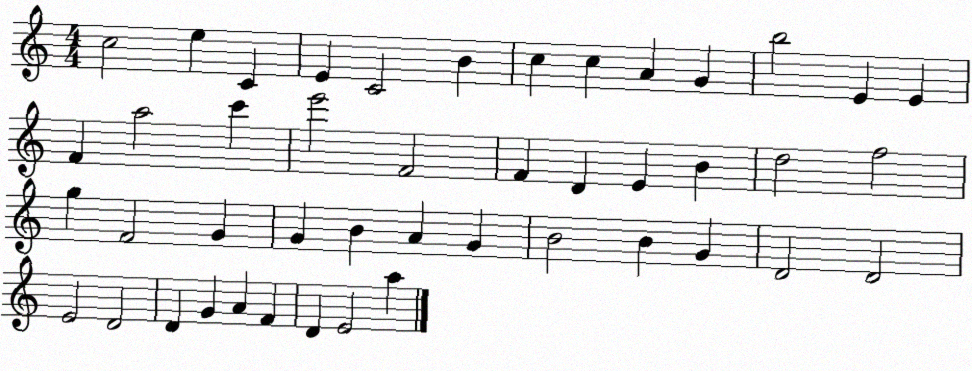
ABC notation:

X:1
T:
M:4/4
L:1/8
K:C
c4 e2 C2 | E2 C4 B2 | c2 c2 A2 G2 | b4 E2 E2 |
F2 a4 c'2 | e'4 F4 | F2 D2 E2 B2 | d4 f4 |
g2 F4 G2 | G2 B2 A2 G2 | B4 B2 G2 | D4 D4 |
E4 D4 | D2 G2 A2 F2 | D2 E4 a2 |]